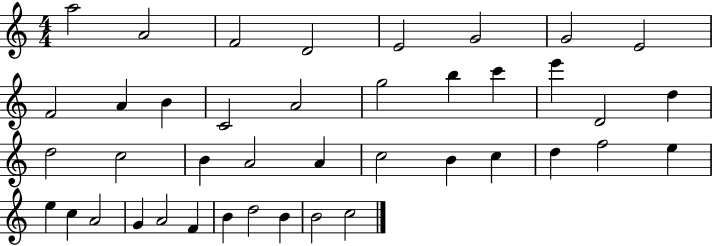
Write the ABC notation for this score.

X:1
T:
M:4/4
L:1/8
K:C
a4 A4 | F4 D4 | E4 G4 | G4 E4 |
F4 A2 B2 | C4 A4 | g4 b2 c'2 | e'2 D4 d2 |
d4 c4 | B2 A4 A2 | c4 B2 c2 | d2 f4 e2 |
e2 c2 A4 | G2 A4 F2 | B2 d4 B2 | B4 c4 |]